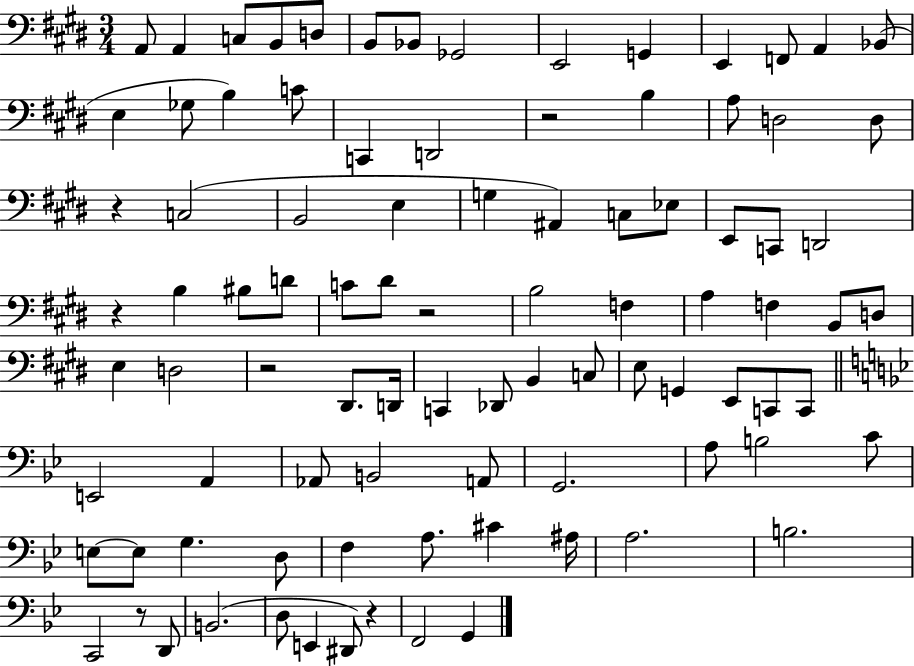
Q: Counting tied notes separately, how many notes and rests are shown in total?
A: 92